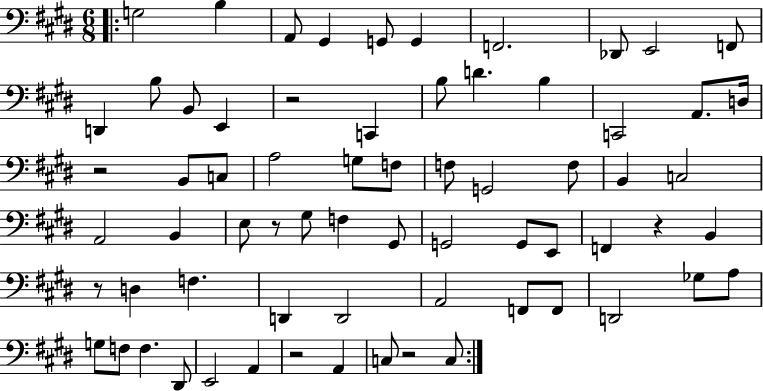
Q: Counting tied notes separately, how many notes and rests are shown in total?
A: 68